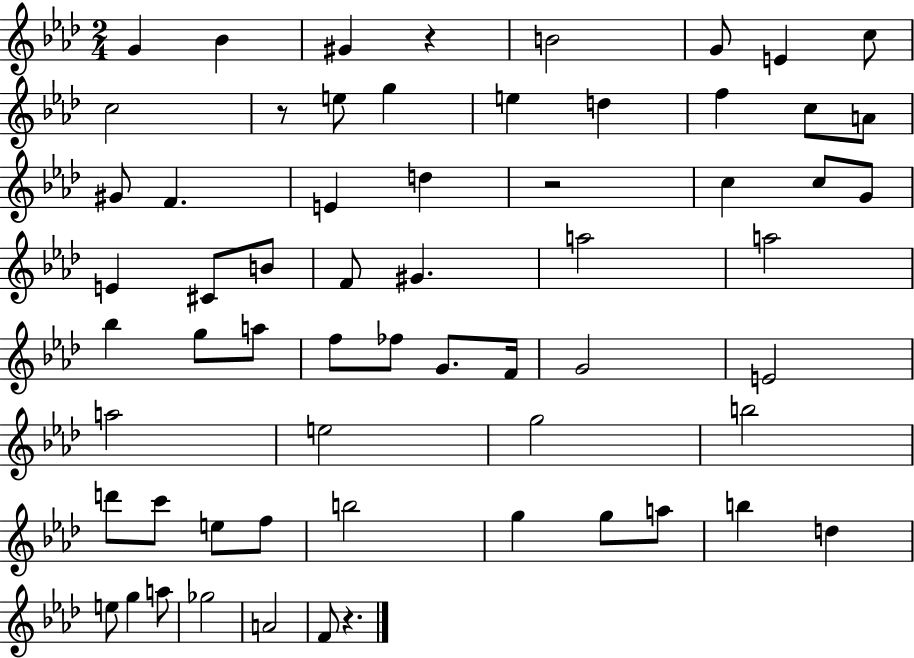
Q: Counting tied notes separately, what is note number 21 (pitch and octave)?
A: C5